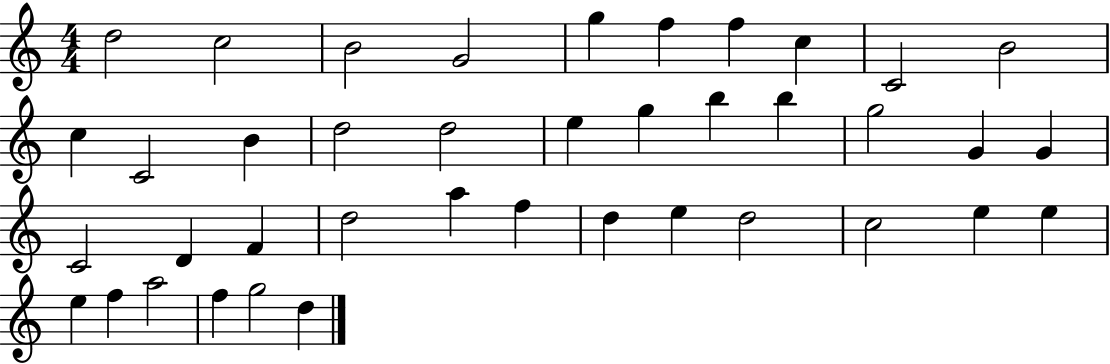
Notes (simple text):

D5/h C5/h B4/h G4/h G5/q F5/q F5/q C5/q C4/h B4/h C5/q C4/h B4/q D5/h D5/h E5/q G5/q B5/q B5/q G5/h G4/q G4/q C4/h D4/q F4/q D5/h A5/q F5/q D5/q E5/q D5/h C5/h E5/q E5/q E5/q F5/q A5/h F5/q G5/h D5/q